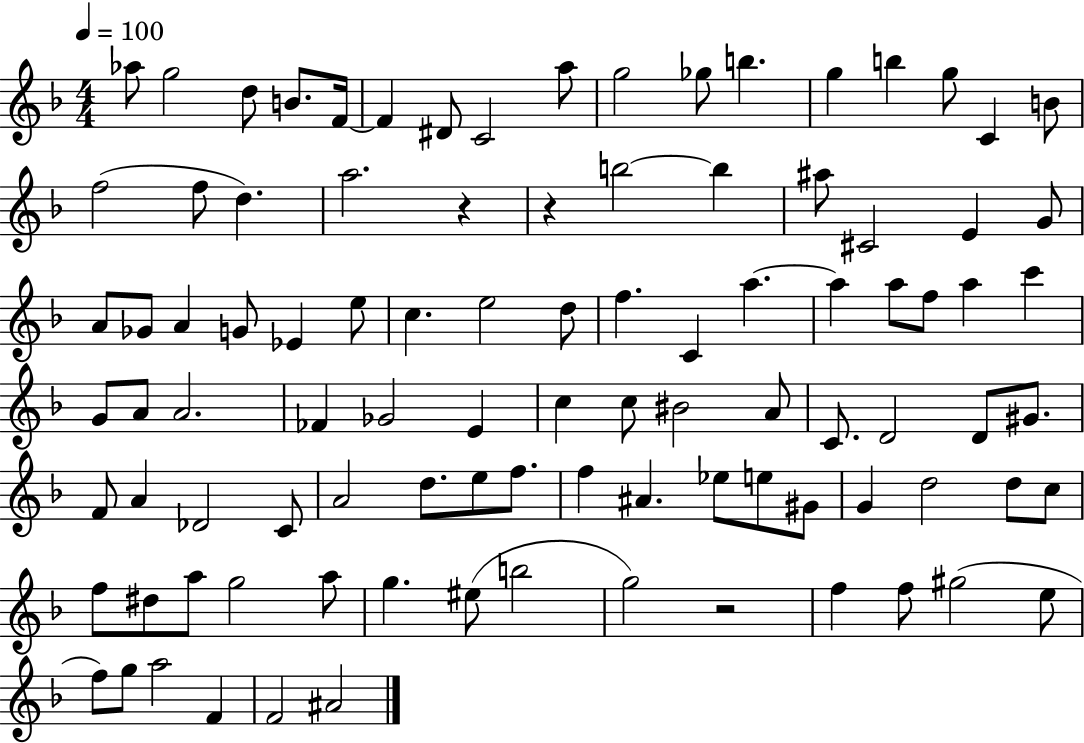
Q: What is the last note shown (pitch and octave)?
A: A#4